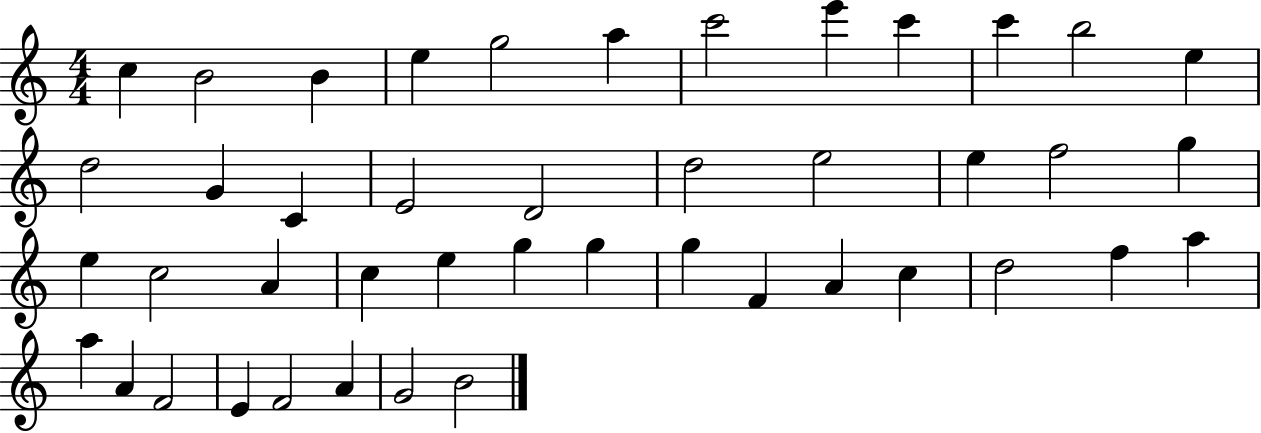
X:1
T:
M:4/4
L:1/8
K:C
c2 B4 B2 | e2 g4 a2 | c'4 e'2 c'2 | c'2 b4 e2 |
d4 G2 C2 | E4 D4 | d4 e4 | e2 f4 g2 |
e2 c4 A2 | c2 e2 g2 g2 | g2 F2 A2 c2 | d4 f2 a2 |
a2 A2 F4 | E2 F4 A2 | G4 B4 |]